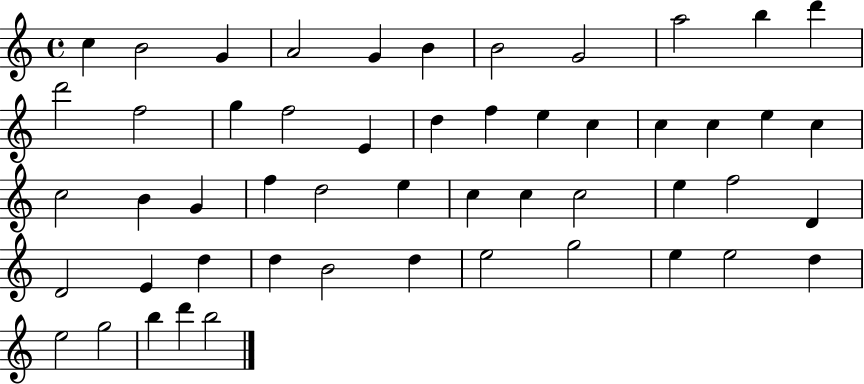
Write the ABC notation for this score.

X:1
T:
M:C
L:1/8
K:C
c2 B4 G2 | A4 G2 B2 | B4 G4 | a4 b2 d'2 |
d'4 f4 | g2 f4 E2 | d2 f2 e2 c2 | c2 c2 e2 c2 |
c4 B2 G2 | f2 d4 e2 | c2 c2 c4 | e2 f4 D2 |
D4 E2 d2 | d2 B4 d2 | e4 g4 | e2 e4 d2 |
e4 g4 | b2 d'2 b4 |]